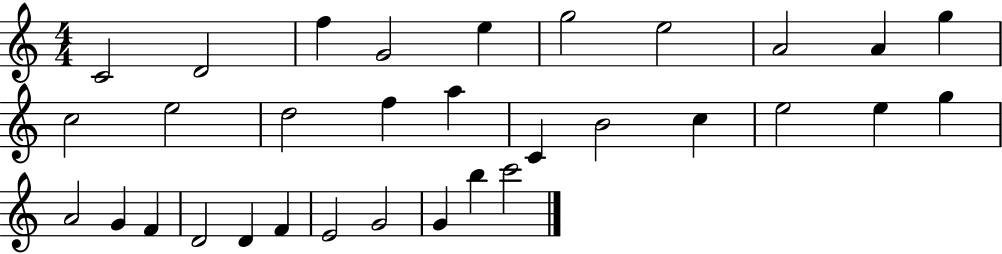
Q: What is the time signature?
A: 4/4